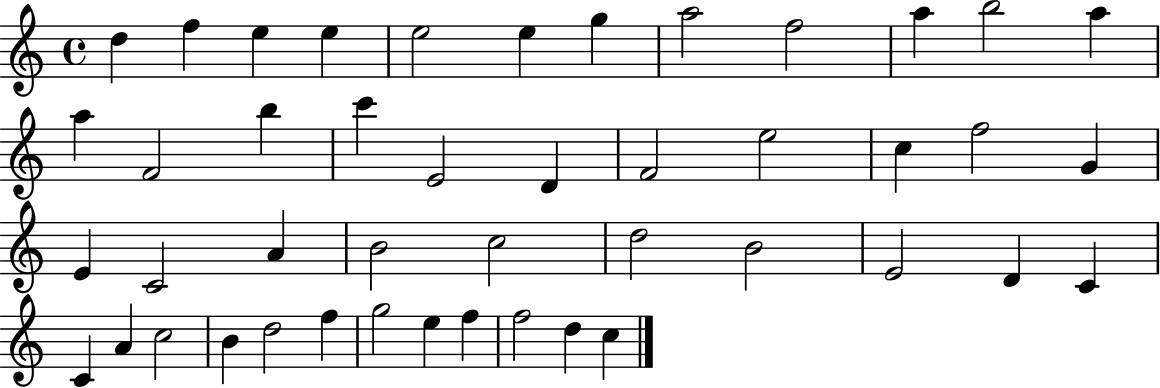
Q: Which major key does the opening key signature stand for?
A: C major